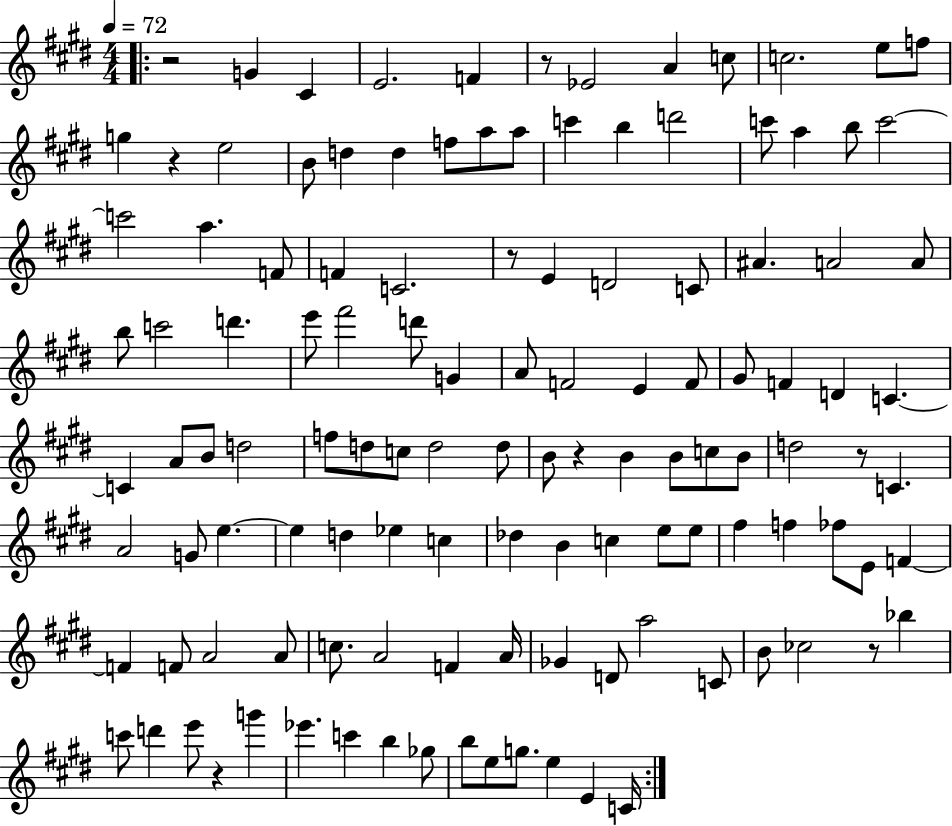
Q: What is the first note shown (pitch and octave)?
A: G4